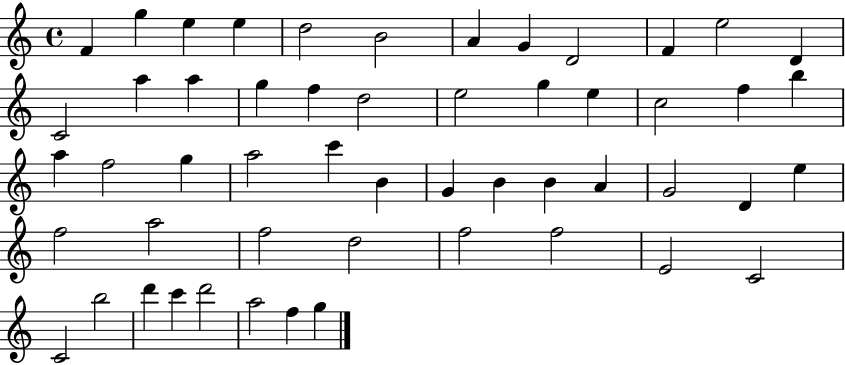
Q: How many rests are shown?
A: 0